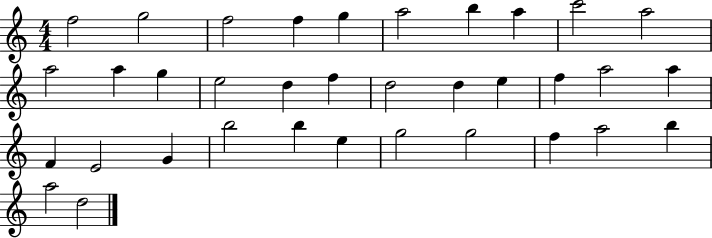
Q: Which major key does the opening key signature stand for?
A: C major